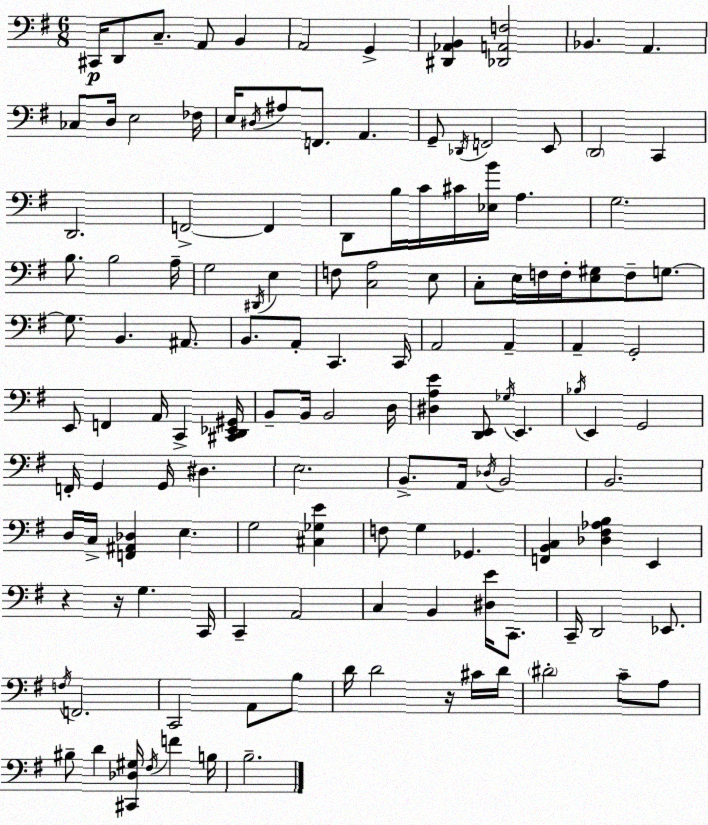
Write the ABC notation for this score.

X:1
T:
M:6/8
L:1/8
K:G clef=bass
!p!^C,,/2 D,, !tenuto!=C,3/2 A,, B,,2 | A,,4 !accent!G,,2 | [^D,,_A,,B,,]2 [_D,,=A,,=F,]4 | _B,,3 A,,3 |
_C, D,/2 E,4 _F,/2 | E,/2 {/^D,/2} ^A, =F,,3/2 =A,,3 | !tenuto!G,, {/_D,,/2} =F,,4 E,, | D,,4 C,,2 |
D,,6 | !accent!=F,,4- =F,,2 | D,, B,/2 C/2 ^C/2 [_E,B]/2 A,3 | G,6 |
B,3/2 B,4 !tenuto!A,/2 | G,4 {/^D,,/2} E,2 | =F, [C,A,]4 E, | .C, E,/2 =F,/2 .=F,/2 [E,^G,] !tenuto!=F, =G,3/2- |
G,3/2 B,,3 ^A,,3/2 | B,,3/2 .A,, C,,3 C,,/2 | A,,4 !tenuto!A,,2 | !tenuto!A,,2 .G,,4 |
E,, =F,,2 A,,/2 !accent!C,,2 [^C,,D,,_E,,^G,,]/2 | !tenuto!B,, B,,/2 B,,4 D,/2 | [^D,A,E]2 [=D,,E,,] {/_G,/2} E,,3 | {/_B,/2} E,,2 G,,4 |
.=F,,/2 G,,2 G,,/2 ^D,3 | E,6 | !accent!B,,3/2 A,,/2 {/_D,/2} B,,4 | B,,6 |
D,/2 !accent!C,/2 [=F,,^A,,_D,]2 E,3 | G,4 [^C,_G,E]2 | =F, G,2 _G,,3 | [=F,,B,,C,]2 [_D,^F,_A,B,]2 E,,2 |
z2 z/2 G,3 C,,/2 | !tenuto!C,,2 A,,4 | C,2 B,,2 [^D,E]/2 C,,3/2 | !tenuto!C,,/2 D,,4 _E,,3/2 |
{/=F,/2} =F,,6 | C,,4 A,, B, | D/2 D4 z/2 ^C/2 D/2 | .^D4 !tenuto!C A, |
!tenuto!^B, D2 [^C,,_D,^G,]/2 {/F,/2} =F2 =B,/2 | !tenuto!B,6 |]